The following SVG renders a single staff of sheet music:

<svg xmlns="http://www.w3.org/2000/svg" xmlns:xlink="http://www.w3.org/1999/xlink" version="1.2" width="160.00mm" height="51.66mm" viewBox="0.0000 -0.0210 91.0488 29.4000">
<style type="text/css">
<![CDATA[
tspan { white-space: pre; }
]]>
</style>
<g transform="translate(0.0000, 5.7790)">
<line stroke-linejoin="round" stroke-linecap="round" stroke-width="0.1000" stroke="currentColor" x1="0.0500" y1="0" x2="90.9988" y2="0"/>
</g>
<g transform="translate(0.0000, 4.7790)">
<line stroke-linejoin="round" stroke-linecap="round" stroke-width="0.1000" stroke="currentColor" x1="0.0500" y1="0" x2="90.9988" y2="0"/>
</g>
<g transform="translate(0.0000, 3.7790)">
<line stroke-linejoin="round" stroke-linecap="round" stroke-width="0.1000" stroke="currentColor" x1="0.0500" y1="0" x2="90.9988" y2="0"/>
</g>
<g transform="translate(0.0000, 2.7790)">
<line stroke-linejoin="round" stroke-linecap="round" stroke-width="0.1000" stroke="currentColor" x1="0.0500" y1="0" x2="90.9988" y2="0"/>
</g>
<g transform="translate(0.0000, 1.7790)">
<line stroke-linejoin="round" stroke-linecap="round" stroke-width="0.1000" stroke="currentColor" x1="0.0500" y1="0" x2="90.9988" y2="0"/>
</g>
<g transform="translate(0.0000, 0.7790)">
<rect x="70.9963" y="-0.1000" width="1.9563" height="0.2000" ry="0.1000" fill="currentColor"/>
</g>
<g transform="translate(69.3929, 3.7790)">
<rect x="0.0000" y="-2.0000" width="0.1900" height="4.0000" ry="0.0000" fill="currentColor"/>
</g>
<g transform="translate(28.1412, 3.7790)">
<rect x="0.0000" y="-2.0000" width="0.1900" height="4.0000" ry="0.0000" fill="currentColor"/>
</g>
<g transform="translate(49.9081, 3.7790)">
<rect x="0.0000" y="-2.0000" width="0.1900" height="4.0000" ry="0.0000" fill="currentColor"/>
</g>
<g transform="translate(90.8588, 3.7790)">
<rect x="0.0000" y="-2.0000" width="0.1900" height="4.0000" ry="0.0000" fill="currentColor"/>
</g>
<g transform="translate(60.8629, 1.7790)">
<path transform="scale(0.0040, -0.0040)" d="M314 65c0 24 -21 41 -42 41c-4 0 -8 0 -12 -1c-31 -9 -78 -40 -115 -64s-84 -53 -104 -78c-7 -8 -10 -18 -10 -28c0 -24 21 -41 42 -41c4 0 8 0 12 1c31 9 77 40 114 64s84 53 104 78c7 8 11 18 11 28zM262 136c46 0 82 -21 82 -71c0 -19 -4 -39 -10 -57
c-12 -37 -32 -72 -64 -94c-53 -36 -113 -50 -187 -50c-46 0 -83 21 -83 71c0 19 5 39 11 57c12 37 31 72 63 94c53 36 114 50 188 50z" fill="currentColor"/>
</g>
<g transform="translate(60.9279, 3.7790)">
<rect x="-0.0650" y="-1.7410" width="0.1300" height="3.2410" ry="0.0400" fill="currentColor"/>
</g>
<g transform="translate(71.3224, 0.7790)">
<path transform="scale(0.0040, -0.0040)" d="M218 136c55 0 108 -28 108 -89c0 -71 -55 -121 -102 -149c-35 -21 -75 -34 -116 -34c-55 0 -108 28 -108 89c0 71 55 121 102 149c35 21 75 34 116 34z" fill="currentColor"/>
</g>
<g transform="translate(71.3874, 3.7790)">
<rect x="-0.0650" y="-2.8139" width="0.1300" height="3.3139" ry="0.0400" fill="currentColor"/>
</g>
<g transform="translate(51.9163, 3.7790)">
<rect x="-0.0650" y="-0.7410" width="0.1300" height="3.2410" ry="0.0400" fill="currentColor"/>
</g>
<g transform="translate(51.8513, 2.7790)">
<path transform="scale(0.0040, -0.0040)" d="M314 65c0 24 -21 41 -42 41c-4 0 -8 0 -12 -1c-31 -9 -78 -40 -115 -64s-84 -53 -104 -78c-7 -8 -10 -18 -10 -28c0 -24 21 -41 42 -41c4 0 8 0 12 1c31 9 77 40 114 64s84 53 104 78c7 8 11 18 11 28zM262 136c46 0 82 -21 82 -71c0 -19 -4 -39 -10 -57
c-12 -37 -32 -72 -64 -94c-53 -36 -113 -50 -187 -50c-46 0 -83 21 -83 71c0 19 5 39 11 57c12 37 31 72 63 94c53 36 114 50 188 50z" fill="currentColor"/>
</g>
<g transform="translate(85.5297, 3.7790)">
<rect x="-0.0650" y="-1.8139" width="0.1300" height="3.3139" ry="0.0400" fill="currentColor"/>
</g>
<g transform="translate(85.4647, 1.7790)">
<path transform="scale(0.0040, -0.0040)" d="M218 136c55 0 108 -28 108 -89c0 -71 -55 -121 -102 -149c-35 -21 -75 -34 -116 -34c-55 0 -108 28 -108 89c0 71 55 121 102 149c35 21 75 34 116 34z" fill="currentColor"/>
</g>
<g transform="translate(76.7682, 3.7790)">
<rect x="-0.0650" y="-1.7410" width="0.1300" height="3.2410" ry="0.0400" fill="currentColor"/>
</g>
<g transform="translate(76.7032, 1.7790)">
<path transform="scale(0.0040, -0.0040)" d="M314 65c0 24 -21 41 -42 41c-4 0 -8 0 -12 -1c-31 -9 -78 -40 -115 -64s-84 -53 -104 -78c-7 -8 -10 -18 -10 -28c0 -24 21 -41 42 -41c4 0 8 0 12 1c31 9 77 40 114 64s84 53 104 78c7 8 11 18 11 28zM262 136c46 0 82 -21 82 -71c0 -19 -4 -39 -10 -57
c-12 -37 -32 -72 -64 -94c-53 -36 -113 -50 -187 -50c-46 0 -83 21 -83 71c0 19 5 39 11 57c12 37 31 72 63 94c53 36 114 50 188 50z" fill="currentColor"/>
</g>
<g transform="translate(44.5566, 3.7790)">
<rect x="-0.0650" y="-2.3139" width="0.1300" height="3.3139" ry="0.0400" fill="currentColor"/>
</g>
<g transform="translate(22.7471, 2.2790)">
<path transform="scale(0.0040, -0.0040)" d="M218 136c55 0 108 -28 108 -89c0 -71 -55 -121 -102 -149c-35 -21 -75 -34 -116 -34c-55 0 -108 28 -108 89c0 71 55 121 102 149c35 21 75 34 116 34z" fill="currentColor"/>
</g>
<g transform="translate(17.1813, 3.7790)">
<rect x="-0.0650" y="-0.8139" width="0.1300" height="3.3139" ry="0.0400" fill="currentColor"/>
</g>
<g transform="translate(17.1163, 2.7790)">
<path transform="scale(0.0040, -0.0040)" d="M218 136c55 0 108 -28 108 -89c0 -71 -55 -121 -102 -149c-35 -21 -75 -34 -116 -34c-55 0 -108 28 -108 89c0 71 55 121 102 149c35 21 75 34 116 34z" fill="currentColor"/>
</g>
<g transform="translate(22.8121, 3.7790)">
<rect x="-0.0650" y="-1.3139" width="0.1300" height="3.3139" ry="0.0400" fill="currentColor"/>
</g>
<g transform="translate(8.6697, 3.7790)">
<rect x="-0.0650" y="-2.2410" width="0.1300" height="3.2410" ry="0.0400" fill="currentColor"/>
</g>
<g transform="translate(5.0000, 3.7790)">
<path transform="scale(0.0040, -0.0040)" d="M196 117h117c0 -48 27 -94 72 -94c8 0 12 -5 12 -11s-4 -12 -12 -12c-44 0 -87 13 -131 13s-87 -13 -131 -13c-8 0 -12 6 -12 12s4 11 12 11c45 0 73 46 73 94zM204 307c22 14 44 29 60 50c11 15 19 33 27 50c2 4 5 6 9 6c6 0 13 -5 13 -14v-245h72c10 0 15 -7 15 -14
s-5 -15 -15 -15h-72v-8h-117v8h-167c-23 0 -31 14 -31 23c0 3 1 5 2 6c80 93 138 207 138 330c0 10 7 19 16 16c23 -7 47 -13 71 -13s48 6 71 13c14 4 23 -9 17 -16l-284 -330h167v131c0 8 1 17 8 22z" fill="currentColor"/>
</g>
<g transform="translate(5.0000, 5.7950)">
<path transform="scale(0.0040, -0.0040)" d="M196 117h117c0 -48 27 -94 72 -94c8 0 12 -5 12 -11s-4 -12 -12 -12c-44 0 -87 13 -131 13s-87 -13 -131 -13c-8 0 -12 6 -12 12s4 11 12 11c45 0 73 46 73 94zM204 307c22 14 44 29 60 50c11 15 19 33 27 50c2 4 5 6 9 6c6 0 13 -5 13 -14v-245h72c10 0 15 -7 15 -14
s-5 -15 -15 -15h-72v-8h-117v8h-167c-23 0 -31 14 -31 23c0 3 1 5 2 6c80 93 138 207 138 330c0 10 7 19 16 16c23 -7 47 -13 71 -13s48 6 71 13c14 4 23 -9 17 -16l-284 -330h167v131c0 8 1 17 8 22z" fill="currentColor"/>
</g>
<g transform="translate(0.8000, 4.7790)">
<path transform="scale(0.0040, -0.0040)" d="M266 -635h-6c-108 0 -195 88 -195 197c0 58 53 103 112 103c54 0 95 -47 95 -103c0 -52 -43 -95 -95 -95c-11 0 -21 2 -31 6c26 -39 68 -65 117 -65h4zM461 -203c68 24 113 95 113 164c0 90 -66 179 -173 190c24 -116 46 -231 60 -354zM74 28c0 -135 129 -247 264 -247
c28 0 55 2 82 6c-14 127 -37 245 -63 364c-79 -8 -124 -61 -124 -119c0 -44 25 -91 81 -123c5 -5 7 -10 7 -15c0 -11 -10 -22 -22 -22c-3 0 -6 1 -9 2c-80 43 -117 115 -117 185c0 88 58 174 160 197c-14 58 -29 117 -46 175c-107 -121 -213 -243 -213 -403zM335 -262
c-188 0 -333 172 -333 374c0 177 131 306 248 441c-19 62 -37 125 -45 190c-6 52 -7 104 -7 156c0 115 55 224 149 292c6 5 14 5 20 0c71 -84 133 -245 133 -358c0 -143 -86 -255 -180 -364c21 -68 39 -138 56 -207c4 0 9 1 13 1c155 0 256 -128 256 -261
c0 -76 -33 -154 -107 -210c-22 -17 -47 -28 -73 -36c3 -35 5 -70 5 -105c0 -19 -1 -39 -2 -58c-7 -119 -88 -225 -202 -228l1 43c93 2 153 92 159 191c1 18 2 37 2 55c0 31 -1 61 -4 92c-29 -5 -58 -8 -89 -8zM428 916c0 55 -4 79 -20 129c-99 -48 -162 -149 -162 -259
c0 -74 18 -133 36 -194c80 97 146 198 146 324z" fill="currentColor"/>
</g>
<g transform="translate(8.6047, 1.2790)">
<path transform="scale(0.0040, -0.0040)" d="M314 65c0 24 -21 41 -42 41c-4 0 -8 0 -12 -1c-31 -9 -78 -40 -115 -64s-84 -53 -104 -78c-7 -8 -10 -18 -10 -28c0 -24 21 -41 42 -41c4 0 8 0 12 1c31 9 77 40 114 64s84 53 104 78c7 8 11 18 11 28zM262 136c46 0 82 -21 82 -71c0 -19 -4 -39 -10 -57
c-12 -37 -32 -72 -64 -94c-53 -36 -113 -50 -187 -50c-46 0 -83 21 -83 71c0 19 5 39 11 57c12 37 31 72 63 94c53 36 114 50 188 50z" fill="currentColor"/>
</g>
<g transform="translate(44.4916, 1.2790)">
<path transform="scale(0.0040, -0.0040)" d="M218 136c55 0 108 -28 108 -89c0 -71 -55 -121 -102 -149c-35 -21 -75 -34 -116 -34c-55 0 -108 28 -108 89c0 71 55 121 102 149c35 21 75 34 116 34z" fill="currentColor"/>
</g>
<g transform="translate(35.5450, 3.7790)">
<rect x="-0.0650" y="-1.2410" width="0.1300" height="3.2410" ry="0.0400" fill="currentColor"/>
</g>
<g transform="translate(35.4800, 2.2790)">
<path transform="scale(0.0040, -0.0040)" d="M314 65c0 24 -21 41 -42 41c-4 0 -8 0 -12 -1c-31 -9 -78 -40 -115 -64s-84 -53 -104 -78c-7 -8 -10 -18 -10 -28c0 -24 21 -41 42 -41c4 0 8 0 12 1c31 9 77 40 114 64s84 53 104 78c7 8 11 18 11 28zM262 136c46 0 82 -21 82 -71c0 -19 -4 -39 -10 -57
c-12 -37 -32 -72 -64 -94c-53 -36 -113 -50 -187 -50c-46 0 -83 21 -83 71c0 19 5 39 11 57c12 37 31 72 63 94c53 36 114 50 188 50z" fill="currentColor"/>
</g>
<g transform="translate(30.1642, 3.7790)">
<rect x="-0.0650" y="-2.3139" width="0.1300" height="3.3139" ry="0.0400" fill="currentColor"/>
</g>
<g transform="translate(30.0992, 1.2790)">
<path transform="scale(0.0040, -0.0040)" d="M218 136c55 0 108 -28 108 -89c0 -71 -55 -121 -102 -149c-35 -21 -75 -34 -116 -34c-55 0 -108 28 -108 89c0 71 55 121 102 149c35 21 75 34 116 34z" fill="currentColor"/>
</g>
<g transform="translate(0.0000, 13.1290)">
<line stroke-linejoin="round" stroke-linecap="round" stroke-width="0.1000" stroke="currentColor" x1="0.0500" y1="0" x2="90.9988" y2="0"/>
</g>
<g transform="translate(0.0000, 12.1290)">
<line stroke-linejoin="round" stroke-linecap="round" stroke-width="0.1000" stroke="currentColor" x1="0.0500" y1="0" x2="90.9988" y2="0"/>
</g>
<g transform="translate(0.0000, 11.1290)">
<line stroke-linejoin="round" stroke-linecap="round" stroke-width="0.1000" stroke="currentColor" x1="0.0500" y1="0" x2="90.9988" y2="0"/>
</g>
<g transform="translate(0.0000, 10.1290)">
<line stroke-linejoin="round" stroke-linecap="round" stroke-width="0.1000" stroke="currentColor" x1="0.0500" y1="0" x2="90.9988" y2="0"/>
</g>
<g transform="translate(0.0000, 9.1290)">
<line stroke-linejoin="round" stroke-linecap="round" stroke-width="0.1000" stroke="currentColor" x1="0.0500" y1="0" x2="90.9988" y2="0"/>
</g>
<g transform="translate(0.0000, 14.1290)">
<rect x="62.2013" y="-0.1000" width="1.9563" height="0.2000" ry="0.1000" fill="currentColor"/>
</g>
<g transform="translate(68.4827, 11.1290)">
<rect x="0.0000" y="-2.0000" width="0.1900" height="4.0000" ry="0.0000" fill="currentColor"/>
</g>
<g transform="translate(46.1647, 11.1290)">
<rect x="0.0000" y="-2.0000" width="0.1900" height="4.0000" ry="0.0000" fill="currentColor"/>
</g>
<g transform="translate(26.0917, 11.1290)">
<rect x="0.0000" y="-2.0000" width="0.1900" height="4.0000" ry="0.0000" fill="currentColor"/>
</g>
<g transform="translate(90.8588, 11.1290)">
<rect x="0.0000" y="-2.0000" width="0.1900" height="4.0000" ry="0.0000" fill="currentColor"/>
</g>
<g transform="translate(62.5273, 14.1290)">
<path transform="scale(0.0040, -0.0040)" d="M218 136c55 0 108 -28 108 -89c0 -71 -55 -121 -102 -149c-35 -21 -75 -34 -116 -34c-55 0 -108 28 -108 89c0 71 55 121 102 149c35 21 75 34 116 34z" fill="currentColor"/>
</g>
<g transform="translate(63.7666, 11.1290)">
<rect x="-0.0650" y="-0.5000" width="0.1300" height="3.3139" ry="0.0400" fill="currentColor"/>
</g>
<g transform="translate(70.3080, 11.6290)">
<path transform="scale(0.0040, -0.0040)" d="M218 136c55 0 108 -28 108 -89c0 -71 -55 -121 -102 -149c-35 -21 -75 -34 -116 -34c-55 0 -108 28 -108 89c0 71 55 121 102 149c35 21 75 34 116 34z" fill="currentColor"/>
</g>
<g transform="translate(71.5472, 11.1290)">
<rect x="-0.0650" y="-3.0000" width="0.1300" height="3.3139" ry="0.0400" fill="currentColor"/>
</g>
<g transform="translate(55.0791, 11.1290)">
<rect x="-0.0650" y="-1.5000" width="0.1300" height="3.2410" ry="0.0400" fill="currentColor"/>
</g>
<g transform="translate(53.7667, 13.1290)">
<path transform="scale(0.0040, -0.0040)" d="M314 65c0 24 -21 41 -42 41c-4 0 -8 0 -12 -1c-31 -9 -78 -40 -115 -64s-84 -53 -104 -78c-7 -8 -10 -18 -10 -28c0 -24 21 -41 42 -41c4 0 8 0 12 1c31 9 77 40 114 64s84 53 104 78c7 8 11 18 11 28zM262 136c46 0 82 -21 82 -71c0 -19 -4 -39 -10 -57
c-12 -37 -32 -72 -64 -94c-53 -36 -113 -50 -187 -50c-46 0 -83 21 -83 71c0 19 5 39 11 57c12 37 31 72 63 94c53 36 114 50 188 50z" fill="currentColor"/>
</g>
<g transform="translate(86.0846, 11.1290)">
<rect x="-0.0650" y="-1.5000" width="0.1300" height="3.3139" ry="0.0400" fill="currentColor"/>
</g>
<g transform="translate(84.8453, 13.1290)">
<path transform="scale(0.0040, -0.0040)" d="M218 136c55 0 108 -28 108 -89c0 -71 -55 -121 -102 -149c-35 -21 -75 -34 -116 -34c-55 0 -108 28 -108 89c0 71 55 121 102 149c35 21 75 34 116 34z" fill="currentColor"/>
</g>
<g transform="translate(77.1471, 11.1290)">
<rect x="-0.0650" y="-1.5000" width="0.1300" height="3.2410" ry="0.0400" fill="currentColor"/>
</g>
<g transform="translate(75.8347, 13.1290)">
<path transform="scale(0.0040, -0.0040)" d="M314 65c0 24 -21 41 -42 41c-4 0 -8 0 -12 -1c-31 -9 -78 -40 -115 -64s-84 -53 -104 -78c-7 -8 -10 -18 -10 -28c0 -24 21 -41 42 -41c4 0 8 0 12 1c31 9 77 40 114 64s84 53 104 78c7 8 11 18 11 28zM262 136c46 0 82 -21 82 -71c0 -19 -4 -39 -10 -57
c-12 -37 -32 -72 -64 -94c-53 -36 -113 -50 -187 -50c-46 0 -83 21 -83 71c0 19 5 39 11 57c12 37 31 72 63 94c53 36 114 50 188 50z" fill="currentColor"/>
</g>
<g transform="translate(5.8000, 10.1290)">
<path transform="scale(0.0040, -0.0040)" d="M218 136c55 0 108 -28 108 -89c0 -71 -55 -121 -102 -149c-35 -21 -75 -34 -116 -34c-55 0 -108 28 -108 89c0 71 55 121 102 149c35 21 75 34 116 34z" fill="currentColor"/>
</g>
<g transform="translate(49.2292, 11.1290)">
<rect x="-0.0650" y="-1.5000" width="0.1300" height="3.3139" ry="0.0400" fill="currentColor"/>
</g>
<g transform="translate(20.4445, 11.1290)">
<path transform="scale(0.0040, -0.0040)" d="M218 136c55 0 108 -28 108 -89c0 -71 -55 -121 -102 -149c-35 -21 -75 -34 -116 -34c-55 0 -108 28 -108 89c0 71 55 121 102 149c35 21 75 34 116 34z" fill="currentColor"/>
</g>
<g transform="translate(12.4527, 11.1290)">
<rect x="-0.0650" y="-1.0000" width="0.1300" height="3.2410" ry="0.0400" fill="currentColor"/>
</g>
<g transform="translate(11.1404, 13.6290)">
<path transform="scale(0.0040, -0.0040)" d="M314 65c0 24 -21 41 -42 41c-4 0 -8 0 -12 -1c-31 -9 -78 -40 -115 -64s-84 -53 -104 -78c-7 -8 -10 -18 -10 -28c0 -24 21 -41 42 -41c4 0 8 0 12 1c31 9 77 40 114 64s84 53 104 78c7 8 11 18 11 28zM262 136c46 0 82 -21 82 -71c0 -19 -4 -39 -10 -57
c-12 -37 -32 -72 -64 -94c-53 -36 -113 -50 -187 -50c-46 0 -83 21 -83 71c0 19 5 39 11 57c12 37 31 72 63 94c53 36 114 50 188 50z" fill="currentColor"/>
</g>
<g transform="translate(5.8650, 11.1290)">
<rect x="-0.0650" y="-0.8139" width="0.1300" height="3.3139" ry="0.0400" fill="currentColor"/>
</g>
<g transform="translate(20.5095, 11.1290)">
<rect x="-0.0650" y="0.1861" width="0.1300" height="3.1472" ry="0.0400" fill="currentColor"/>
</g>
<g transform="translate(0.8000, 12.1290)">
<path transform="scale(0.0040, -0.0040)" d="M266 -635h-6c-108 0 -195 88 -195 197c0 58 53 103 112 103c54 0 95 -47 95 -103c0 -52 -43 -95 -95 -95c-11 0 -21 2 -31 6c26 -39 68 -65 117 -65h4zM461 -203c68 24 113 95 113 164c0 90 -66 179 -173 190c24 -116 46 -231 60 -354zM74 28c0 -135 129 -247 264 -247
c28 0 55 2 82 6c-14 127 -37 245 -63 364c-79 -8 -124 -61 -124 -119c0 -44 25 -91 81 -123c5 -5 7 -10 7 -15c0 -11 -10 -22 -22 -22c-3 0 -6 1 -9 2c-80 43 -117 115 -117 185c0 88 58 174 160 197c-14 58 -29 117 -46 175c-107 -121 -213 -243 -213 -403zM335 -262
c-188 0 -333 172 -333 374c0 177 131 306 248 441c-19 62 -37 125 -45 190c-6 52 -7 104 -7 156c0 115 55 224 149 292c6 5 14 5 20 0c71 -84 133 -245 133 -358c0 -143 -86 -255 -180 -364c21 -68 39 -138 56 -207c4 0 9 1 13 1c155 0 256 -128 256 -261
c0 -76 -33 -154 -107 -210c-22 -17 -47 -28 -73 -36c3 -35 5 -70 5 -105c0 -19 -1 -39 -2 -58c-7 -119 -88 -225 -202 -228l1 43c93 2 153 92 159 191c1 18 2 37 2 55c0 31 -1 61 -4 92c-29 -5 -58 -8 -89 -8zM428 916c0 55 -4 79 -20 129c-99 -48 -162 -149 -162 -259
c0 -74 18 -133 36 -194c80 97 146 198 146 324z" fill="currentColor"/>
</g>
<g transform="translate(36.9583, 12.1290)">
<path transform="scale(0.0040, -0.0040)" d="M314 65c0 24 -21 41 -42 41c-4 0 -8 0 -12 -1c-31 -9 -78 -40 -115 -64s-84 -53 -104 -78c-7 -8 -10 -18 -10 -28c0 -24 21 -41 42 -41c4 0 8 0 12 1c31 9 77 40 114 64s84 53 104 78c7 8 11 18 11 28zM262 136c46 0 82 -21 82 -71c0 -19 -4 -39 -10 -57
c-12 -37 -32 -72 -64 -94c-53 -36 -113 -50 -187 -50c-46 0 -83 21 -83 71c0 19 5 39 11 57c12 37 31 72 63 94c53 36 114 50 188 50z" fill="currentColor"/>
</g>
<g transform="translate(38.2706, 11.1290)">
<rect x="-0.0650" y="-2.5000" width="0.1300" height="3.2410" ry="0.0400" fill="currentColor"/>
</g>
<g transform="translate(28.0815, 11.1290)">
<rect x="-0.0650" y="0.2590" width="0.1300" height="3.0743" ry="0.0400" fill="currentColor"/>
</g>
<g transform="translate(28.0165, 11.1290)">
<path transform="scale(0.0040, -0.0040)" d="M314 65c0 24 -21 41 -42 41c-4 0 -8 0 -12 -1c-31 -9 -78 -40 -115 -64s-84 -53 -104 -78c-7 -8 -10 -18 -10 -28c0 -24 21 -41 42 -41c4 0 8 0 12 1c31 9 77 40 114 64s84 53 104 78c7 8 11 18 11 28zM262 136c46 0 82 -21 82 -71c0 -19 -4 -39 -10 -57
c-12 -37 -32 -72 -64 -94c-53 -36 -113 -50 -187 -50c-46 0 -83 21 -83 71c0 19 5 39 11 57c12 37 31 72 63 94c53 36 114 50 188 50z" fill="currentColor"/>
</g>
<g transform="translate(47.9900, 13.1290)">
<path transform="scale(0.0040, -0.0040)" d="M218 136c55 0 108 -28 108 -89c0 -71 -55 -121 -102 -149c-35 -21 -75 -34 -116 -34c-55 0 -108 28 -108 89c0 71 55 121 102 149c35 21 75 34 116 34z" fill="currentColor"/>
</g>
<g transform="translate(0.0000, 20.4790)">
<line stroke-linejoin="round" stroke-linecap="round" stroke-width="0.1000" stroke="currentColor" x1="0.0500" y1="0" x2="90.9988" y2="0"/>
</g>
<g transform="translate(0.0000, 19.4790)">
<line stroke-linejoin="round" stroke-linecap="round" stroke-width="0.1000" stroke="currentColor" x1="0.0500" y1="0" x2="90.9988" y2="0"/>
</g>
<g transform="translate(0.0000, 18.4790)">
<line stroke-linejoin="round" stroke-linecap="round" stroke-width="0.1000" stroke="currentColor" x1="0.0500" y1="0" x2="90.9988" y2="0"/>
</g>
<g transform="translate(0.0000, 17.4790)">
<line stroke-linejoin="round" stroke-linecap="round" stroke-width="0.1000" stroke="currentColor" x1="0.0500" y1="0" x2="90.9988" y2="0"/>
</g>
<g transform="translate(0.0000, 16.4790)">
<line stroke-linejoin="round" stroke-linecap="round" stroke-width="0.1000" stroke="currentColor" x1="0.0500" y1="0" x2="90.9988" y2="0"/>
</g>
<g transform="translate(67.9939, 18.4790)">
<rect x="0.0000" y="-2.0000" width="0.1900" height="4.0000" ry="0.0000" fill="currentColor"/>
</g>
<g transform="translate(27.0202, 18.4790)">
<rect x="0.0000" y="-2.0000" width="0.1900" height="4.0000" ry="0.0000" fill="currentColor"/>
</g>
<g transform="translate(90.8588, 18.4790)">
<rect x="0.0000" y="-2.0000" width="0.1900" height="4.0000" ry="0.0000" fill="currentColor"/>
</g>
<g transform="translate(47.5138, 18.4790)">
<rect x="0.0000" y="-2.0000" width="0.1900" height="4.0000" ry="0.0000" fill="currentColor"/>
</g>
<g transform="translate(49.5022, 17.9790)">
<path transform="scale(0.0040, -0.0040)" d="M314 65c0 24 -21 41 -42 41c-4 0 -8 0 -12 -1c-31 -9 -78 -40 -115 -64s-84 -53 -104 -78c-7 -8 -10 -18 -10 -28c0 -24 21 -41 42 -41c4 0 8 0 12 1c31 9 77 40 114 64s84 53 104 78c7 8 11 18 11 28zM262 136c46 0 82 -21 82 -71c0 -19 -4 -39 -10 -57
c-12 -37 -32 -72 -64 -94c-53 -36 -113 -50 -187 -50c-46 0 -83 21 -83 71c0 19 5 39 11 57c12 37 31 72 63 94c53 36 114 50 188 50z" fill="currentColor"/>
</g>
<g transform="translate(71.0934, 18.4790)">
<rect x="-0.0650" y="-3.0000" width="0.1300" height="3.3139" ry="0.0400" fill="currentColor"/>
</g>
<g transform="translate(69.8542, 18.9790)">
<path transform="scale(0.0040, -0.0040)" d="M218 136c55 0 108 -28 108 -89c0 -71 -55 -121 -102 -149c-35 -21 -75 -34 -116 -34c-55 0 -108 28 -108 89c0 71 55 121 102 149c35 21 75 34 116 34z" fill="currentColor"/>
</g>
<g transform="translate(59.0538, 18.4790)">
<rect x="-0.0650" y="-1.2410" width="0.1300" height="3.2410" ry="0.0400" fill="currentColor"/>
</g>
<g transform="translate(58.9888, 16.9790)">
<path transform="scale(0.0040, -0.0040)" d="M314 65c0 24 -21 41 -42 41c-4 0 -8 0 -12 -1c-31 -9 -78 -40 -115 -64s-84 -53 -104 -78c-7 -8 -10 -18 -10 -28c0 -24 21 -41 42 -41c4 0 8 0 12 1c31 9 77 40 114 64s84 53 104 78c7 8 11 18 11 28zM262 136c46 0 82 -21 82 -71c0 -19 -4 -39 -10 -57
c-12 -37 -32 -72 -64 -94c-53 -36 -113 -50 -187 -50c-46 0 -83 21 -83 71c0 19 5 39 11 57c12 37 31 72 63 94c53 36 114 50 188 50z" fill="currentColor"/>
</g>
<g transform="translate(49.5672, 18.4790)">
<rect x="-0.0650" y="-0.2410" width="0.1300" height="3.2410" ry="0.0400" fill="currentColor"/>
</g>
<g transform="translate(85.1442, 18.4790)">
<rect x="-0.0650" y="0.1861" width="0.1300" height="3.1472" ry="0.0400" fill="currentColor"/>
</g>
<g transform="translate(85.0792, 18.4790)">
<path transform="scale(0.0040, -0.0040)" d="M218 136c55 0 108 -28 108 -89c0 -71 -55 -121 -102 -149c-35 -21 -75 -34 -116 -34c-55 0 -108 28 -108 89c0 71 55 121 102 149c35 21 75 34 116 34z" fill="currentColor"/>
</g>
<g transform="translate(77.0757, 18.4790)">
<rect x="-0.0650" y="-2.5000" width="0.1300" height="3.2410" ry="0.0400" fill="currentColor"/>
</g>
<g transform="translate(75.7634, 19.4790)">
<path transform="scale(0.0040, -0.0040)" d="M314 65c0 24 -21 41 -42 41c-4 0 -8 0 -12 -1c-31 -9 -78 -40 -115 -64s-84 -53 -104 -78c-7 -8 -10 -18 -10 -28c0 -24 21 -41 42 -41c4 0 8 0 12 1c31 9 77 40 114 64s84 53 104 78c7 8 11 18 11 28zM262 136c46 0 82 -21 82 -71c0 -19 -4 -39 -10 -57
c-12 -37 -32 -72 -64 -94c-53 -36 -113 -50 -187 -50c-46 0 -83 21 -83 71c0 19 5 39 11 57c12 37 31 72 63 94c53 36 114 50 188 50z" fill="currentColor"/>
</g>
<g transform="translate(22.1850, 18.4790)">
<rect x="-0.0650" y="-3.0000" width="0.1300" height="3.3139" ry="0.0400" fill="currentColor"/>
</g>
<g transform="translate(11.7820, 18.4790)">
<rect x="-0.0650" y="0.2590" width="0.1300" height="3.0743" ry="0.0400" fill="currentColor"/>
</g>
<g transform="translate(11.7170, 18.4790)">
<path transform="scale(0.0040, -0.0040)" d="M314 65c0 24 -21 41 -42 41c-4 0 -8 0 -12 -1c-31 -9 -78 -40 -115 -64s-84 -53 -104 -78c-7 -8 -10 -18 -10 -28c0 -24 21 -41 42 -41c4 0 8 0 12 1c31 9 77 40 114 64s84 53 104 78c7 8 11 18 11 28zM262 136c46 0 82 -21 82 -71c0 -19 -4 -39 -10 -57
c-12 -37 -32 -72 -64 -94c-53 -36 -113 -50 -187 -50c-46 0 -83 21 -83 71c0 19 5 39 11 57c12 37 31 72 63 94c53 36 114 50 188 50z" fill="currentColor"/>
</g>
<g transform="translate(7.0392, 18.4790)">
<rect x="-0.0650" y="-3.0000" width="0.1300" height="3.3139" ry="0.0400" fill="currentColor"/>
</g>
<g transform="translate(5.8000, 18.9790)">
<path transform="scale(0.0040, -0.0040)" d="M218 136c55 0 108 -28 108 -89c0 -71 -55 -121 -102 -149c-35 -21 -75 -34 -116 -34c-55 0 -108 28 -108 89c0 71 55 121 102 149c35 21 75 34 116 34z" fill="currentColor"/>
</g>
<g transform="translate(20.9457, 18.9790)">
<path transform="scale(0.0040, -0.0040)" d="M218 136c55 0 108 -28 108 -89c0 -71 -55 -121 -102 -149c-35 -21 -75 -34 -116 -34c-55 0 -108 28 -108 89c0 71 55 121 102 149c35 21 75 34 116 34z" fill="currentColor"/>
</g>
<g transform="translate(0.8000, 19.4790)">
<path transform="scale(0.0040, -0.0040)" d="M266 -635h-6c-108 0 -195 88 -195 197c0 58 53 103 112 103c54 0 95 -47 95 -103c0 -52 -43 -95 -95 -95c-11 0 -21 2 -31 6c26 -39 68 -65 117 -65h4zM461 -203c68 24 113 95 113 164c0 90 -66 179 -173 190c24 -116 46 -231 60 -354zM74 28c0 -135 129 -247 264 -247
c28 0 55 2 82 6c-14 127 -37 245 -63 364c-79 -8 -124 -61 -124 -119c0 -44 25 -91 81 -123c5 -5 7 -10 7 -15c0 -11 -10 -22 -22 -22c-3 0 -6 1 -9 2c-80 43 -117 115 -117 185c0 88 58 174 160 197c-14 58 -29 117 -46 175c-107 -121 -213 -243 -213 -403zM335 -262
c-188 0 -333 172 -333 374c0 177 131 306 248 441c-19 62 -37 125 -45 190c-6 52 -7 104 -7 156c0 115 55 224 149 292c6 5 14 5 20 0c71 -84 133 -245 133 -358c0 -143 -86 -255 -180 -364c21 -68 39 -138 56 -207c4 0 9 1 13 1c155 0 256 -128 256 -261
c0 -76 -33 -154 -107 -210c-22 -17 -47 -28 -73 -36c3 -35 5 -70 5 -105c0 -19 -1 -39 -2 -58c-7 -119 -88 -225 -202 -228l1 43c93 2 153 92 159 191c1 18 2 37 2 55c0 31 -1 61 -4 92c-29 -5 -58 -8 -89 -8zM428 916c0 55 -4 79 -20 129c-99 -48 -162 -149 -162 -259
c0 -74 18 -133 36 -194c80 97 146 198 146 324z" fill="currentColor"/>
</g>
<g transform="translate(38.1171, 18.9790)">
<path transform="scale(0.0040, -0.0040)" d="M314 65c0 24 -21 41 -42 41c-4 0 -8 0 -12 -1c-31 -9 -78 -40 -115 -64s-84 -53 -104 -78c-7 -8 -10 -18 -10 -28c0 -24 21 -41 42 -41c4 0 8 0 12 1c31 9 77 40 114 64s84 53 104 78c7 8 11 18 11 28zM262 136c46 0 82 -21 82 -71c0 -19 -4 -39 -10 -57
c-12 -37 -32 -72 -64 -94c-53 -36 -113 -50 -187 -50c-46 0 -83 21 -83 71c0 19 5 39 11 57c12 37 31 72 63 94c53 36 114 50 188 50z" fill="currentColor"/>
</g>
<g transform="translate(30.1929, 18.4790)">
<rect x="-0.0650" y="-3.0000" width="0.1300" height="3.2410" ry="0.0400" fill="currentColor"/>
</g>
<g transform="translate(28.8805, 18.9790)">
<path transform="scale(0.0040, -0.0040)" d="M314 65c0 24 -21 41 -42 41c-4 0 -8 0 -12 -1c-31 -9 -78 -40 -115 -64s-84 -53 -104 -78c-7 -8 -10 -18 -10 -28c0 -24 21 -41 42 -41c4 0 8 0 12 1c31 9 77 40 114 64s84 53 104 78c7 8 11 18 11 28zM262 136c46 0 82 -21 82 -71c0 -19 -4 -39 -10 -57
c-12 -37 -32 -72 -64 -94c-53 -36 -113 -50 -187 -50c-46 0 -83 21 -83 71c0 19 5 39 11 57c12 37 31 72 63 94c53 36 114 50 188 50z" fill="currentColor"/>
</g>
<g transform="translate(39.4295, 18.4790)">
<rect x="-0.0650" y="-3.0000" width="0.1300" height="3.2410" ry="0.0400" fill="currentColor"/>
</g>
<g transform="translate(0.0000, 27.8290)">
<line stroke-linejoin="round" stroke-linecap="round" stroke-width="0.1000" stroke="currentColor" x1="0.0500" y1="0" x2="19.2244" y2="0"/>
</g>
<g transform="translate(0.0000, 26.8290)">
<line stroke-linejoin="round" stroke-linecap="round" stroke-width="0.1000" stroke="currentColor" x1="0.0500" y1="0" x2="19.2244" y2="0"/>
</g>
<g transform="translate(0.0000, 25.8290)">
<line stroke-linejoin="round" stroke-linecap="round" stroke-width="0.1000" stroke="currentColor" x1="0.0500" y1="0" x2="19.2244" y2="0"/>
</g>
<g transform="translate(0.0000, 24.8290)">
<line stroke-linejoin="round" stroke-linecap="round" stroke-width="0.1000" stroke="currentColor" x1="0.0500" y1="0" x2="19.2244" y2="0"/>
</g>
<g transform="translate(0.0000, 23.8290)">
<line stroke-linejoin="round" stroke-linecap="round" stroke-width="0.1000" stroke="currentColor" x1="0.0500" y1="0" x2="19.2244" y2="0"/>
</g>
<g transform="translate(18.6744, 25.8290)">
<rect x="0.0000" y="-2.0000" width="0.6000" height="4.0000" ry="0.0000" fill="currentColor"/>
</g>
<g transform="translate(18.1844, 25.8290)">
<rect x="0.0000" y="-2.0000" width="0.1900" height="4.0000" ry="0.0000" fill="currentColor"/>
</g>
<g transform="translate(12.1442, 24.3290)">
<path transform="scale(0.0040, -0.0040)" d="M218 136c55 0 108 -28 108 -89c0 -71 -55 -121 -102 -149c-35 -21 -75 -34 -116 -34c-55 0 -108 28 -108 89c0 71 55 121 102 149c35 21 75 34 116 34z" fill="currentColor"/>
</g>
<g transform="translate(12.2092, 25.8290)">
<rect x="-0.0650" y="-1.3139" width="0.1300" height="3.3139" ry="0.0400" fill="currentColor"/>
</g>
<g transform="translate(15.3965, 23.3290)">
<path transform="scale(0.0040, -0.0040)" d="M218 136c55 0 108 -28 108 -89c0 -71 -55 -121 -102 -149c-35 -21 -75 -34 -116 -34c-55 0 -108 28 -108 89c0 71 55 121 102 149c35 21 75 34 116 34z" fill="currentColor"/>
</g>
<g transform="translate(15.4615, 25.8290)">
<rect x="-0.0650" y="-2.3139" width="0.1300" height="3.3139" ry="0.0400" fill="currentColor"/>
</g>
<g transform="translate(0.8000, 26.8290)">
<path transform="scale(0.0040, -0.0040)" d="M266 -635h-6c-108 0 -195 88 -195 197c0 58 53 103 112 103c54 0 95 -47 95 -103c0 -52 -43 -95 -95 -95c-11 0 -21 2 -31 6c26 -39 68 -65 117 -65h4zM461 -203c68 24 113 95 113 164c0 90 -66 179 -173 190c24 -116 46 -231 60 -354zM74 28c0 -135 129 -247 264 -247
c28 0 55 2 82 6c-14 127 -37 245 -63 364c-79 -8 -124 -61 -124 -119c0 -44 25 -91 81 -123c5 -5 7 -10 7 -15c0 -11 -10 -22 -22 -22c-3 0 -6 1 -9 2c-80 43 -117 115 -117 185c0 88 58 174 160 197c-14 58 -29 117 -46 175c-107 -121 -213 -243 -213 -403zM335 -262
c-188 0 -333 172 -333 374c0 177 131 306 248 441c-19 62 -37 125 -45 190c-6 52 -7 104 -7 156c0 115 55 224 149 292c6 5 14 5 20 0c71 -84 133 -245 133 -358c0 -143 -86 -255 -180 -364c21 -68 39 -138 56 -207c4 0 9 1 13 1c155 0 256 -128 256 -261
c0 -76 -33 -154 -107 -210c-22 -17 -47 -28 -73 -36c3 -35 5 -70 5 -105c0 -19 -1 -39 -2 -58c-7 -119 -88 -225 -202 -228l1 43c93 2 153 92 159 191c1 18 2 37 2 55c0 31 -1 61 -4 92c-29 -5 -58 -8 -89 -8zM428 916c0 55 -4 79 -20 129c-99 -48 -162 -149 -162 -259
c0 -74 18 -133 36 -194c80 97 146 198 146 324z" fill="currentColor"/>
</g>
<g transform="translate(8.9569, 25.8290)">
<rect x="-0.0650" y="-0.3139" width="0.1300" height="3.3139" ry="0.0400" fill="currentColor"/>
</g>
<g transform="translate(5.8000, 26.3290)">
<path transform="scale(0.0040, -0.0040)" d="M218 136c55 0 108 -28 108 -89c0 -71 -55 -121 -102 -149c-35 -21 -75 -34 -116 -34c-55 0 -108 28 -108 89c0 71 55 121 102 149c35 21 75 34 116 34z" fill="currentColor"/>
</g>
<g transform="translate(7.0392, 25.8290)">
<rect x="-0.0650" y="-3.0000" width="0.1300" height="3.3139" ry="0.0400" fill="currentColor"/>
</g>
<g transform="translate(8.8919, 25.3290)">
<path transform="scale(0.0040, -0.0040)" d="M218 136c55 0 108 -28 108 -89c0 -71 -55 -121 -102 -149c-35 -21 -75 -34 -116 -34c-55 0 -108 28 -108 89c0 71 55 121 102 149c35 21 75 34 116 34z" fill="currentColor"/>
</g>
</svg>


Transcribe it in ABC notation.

X:1
T:
M:4/4
L:1/8
K:C
g4 d2 e2 | g2 e4 g2 | d4 f4 | a2 f4 f2 |
d2 D4 B2 | B4 G4 | E2 E4 C2 | A2 E4 E2 |
A2 B4 A2 | A4 A4 | c4 e4 | A2 G4 B2 |
A2 c2 e2 g2 |]